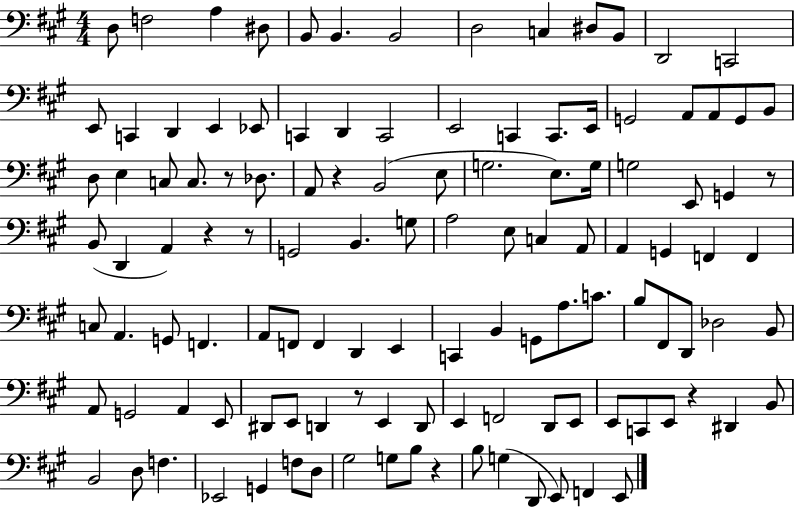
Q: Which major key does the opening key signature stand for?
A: A major